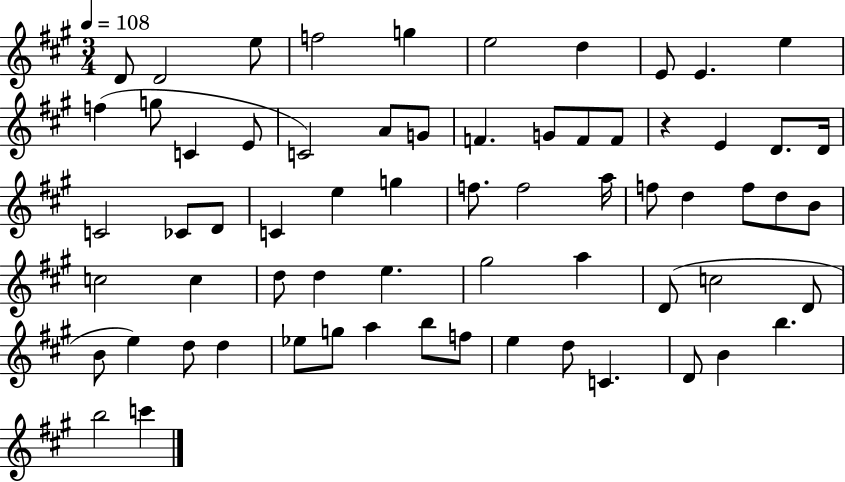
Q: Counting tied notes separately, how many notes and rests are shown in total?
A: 66